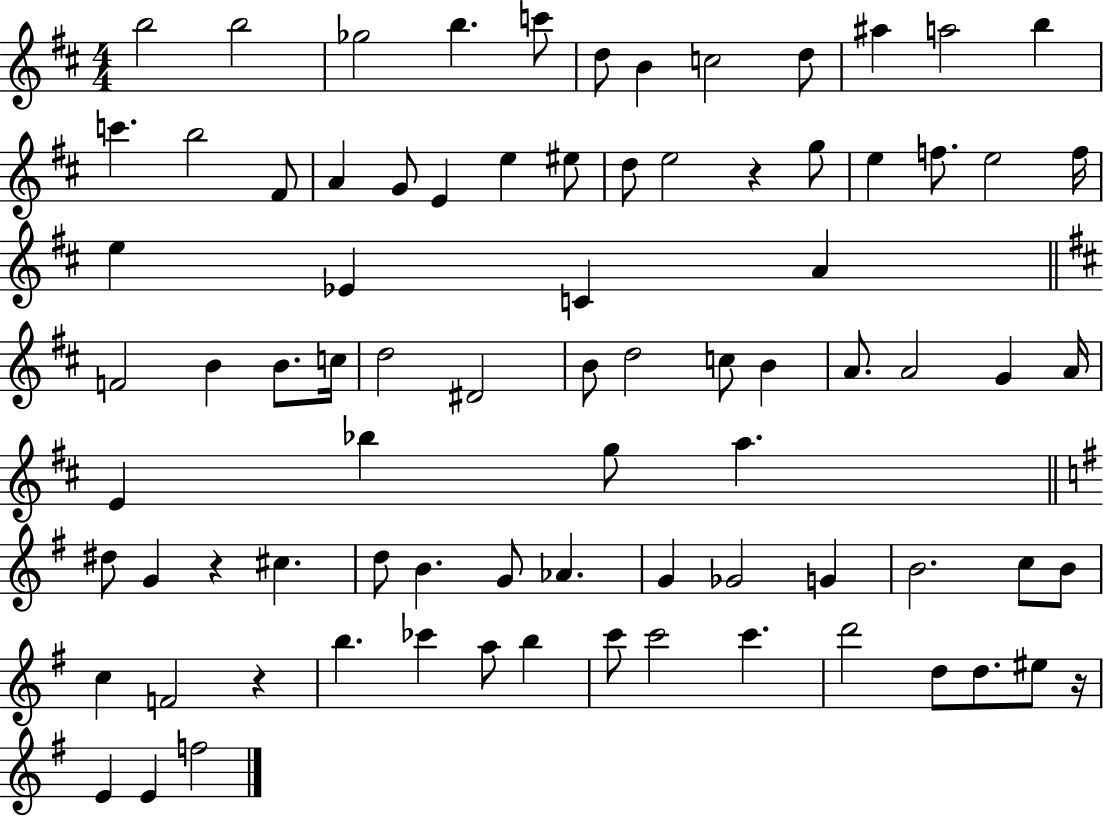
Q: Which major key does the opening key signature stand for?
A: D major